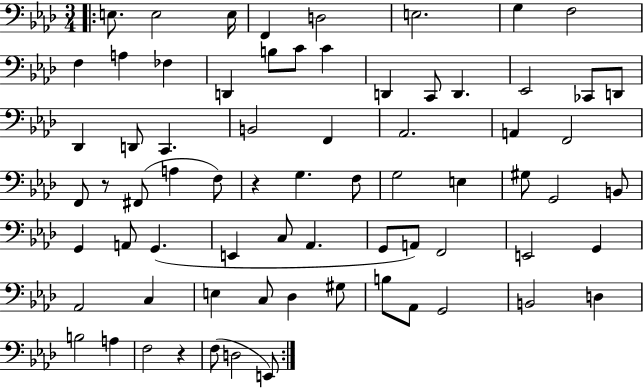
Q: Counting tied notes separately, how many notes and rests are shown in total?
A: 71